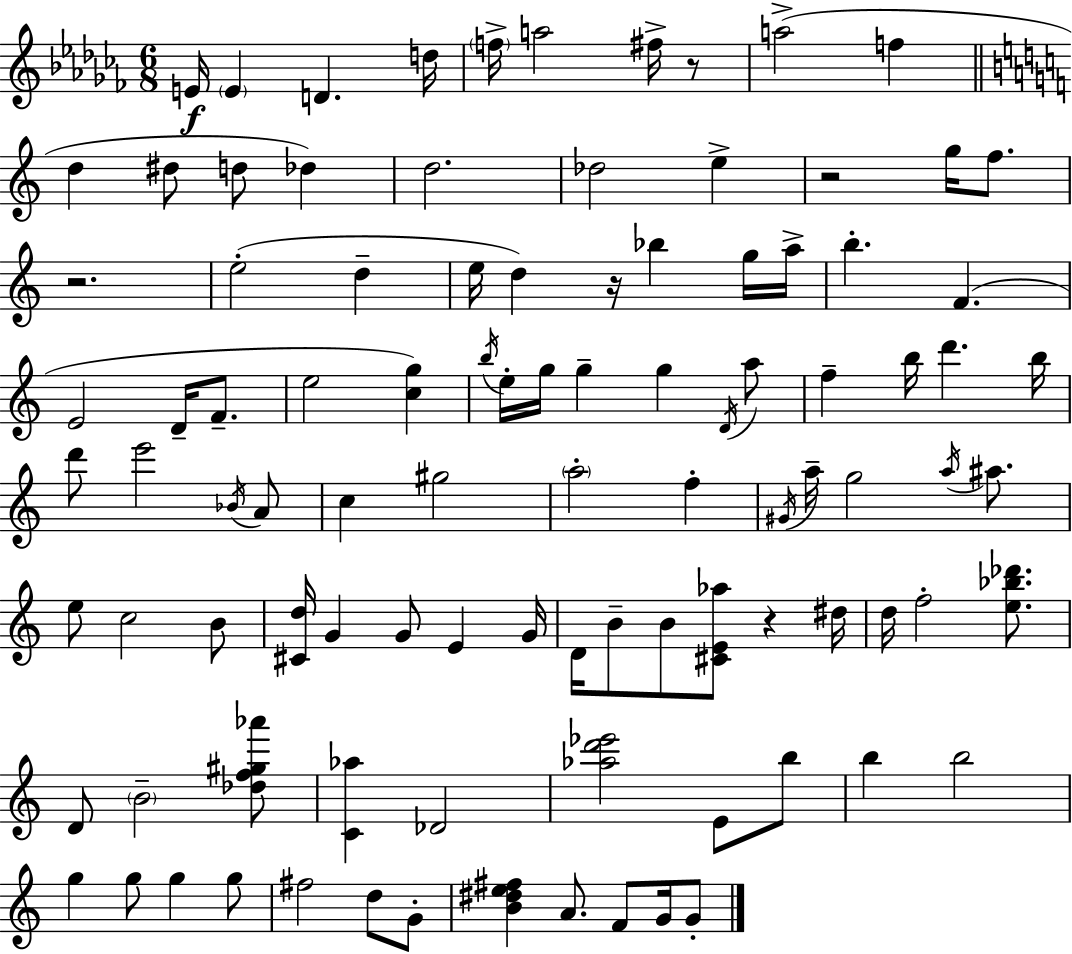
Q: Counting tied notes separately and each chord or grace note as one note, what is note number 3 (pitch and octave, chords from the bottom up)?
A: D4